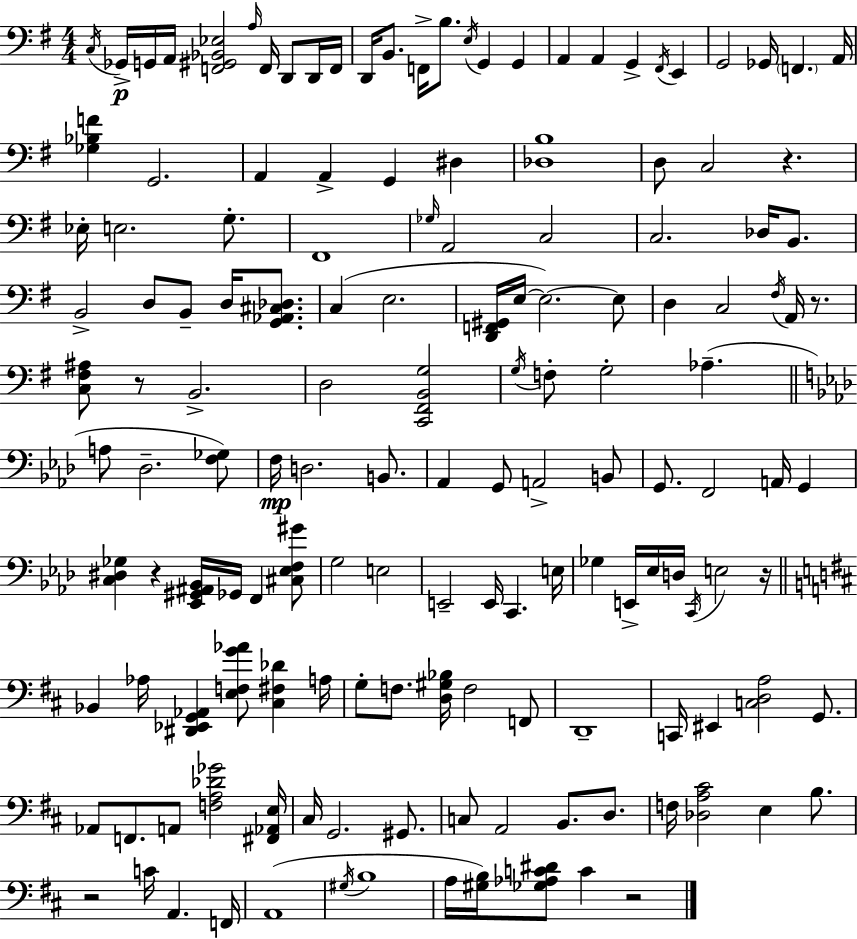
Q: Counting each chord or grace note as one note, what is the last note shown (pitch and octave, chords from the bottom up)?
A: C4